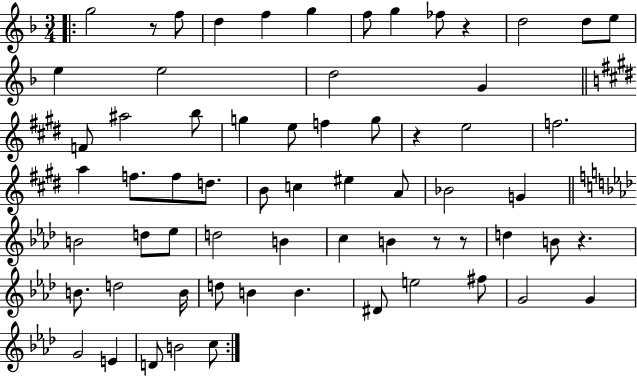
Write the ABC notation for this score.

X:1
T:
M:3/4
L:1/8
K:F
|: g4 z f | d2 f2 g2 | f g2 _f z2 | d4 d e |
e2 e4 | d4 G2 ||
K:E
=F ^a4 b | =g2 e =f2 =g | z2 e4 | =f6 |
a2 =f3/2 =f =d3/2 | B =c2 ^e2 A | _B4 =G2 ||
K:Fm
=B4 =d e | =d4 =B2 | c2 =B2 z z | =d2 =B z3 |
=B3/2 =d4 =B/2 | =d =B2 =B3 | ^D =e4 ^f | G4 G2 |
G4 =E2 | =D =B4 c :|